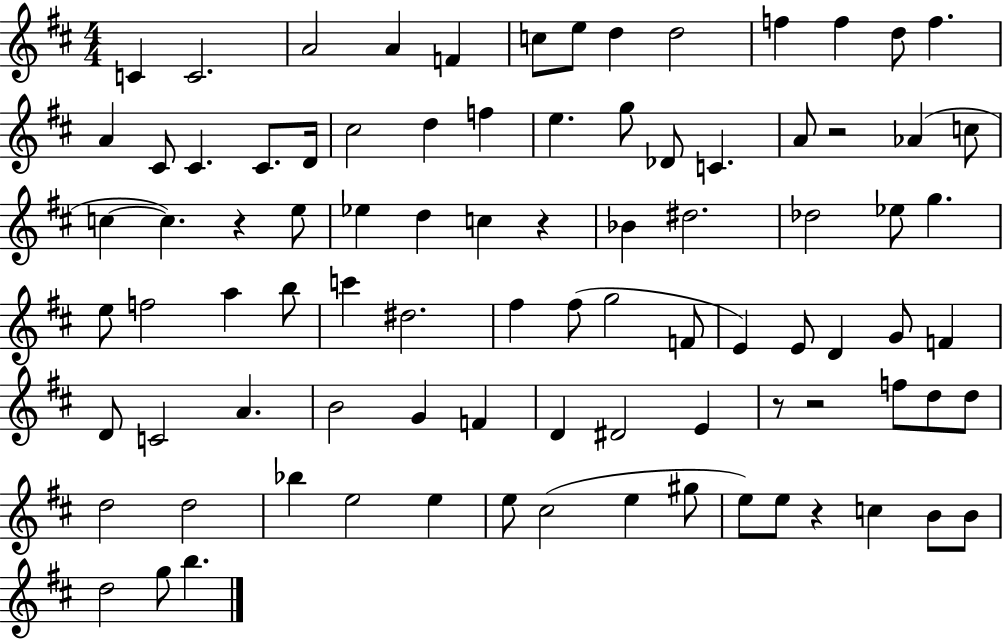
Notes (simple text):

C4/q C4/h. A4/h A4/q F4/q C5/e E5/e D5/q D5/h F5/q F5/q D5/e F5/q. A4/q C#4/e C#4/q. C#4/e. D4/s C#5/h D5/q F5/q E5/q. G5/e Db4/e C4/q. A4/e R/h Ab4/q C5/e C5/q C5/q. R/q E5/e Eb5/q D5/q C5/q R/q Bb4/q D#5/h. Db5/h Eb5/e G5/q. E5/e F5/h A5/q B5/e C6/q D#5/h. F#5/q F#5/e G5/h F4/e E4/q E4/e D4/q G4/e F4/q D4/e C4/h A4/q. B4/h G4/q F4/q D4/q D#4/h E4/q R/e R/h F5/e D5/e D5/e D5/h D5/h Bb5/q E5/h E5/q E5/e C#5/h E5/q G#5/e E5/e E5/e R/q C5/q B4/e B4/e D5/h G5/e B5/q.